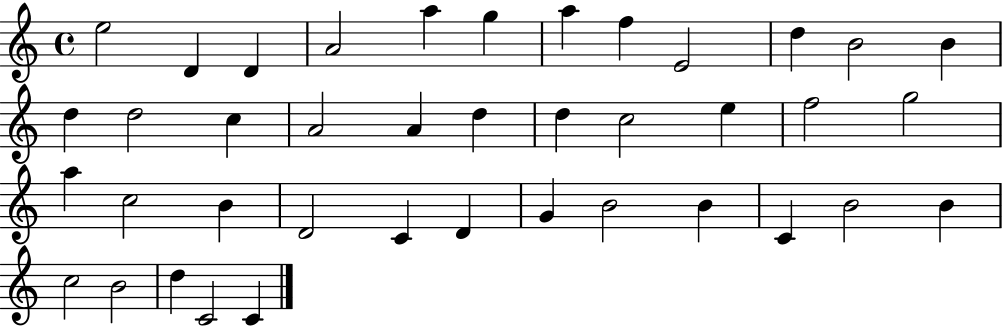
{
  \clef treble
  \time 4/4
  \defaultTimeSignature
  \key c \major
  e''2 d'4 d'4 | a'2 a''4 g''4 | a''4 f''4 e'2 | d''4 b'2 b'4 | \break d''4 d''2 c''4 | a'2 a'4 d''4 | d''4 c''2 e''4 | f''2 g''2 | \break a''4 c''2 b'4 | d'2 c'4 d'4 | g'4 b'2 b'4 | c'4 b'2 b'4 | \break c''2 b'2 | d''4 c'2 c'4 | \bar "|."
}